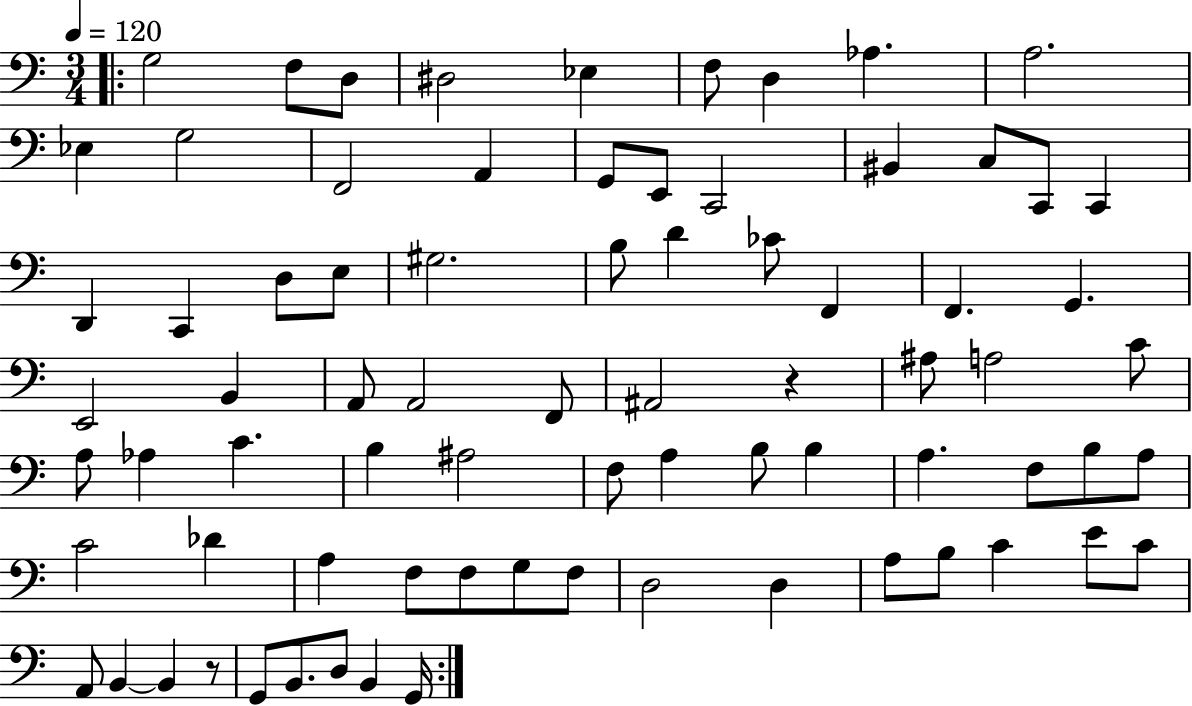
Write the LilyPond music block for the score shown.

{
  \clef bass
  \numericTimeSignature
  \time 3/4
  \key c \major
  \tempo 4 = 120
  \repeat volta 2 { \bar ".|:" g2 f8 d8 | dis2 ees4 | f8 d4 aes4. | a2. | \break ees4 g2 | f,2 a,4 | g,8 e,8 c,2 | bis,4 c8 c,8 c,4 | \break d,4 c,4 d8 e8 | gis2. | b8 d'4 ces'8 f,4 | f,4. g,4. | \break e,2 b,4 | a,8 a,2 f,8 | ais,2 r4 | ais8 a2 c'8 | \break a8 aes4 c'4. | b4 ais2 | f8 a4 b8 b4 | a4. f8 b8 a8 | \break c'2 des'4 | a4 f8 f8 g8 f8 | d2 d4 | a8 b8 c'4 e'8 c'8 | \break a,8 b,4~ b,4 r8 | g,8 b,8. d8 b,4 g,16 | }
}